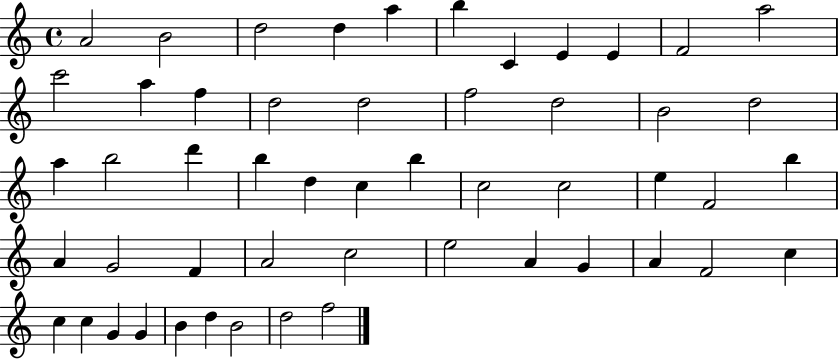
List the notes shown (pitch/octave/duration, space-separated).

A4/h B4/h D5/h D5/q A5/q B5/q C4/q E4/q E4/q F4/h A5/h C6/h A5/q F5/q D5/h D5/h F5/h D5/h B4/h D5/h A5/q B5/h D6/q B5/q D5/q C5/q B5/q C5/h C5/h E5/q F4/h B5/q A4/q G4/h F4/q A4/h C5/h E5/h A4/q G4/q A4/q F4/h C5/q C5/q C5/q G4/q G4/q B4/q D5/q B4/h D5/h F5/h